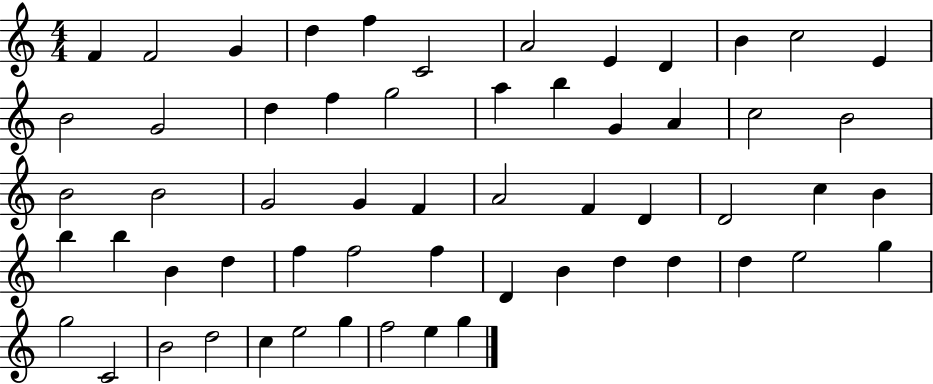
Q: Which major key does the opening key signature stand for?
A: C major